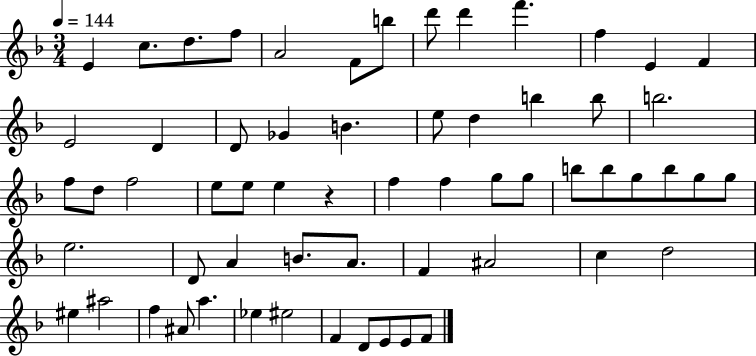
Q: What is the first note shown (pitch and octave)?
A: E4